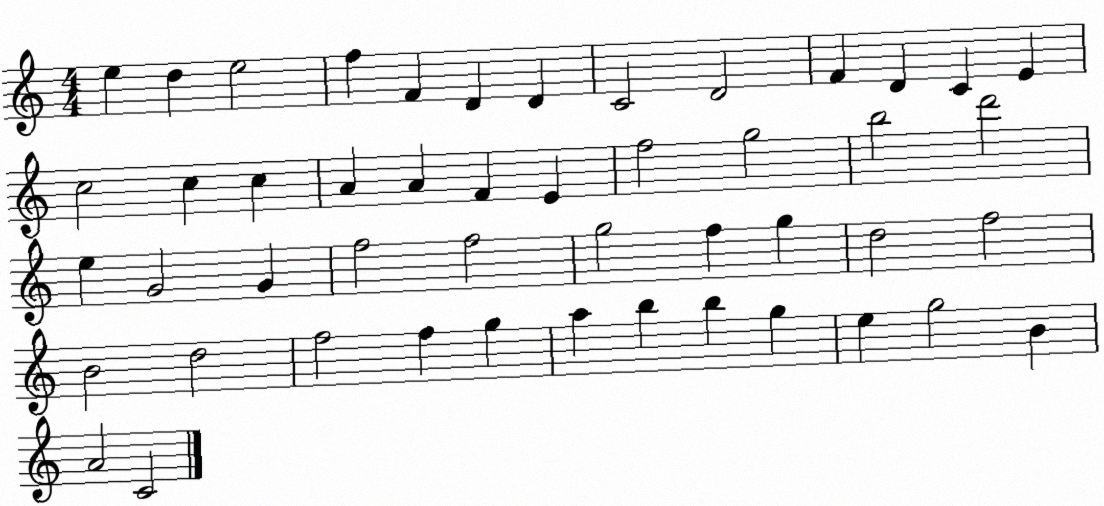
X:1
T:
M:4/4
L:1/8
K:C
e2 d2 e4 | f2 F2 D2 D2 | C4 D4 | F2 D2 C2 E2 |
c4 c2 c2 | A2 A2 F2 E2 | f4 g4 | b4 d'4 |
e2 G4 G2 | f4 f4 | g4 f2 g2 | d4 f4 |
B4 d4 | f4 f2 g2 | a2 b2 b2 g2 | e2 g4 B2 |
A4 C4 |]